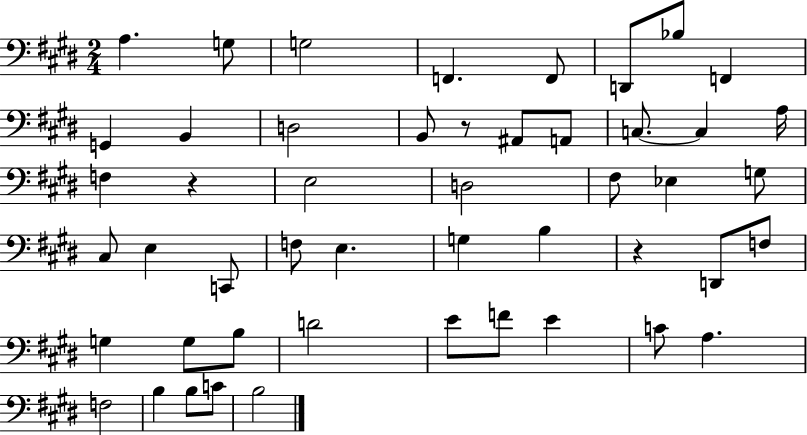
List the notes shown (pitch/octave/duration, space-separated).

A3/q. G3/e G3/h F2/q. F2/e D2/e Bb3/e F2/q G2/q B2/q D3/h B2/e R/e A#2/e A2/e C3/e. C3/q A3/s F3/q R/q E3/h D3/h F#3/e Eb3/q G3/e C#3/e E3/q C2/e F3/e E3/q. G3/q B3/q R/q D2/e F3/e G3/q G3/e B3/e D4/h E4/e F4/e E4/q C4/e A3/q. F3/h B3/q B3/e C4/e B3/h